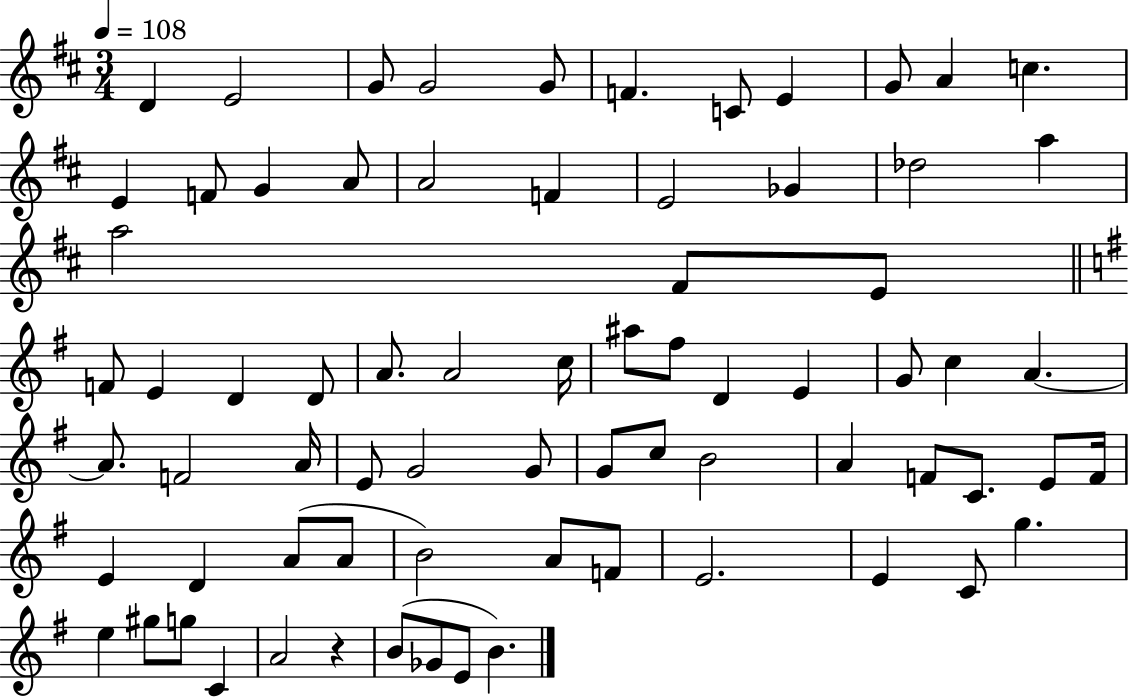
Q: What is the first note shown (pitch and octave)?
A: D4